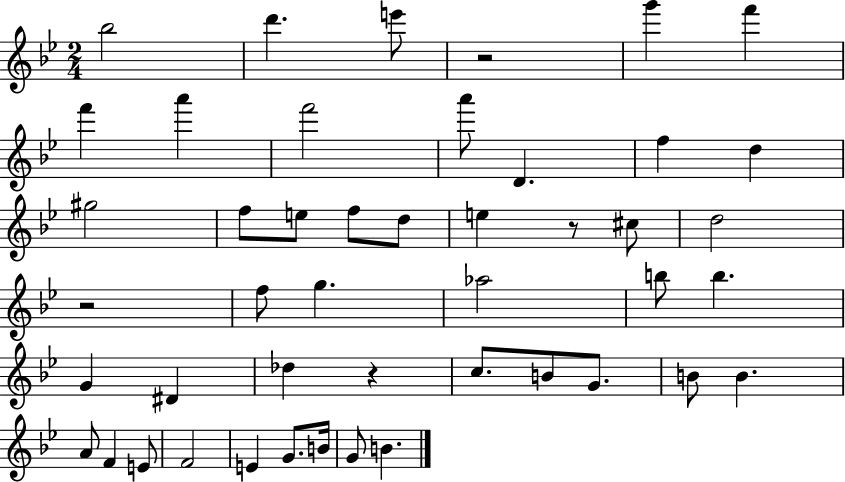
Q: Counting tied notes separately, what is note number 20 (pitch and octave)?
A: D5